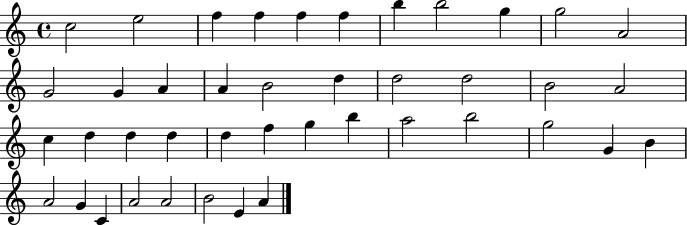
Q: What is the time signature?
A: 4/4